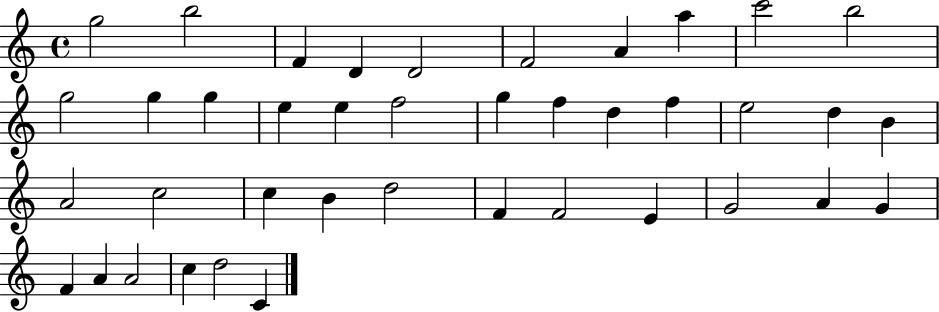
G5/h B5/h F4/q D4/q D4/h F4/h A4/q A5/q C6/h B5/h G5/h G5/q G5/q E5/q E5/q F5/h G5/q F5/q D5/q F5/q E5/h D5/q B4/q A4/h C5/h C5/q B4/q D5/h F4/q F4/h E4/q G4/h A4/q G4/q F4/q A4/q A4/h C5/q D5/h C4/q